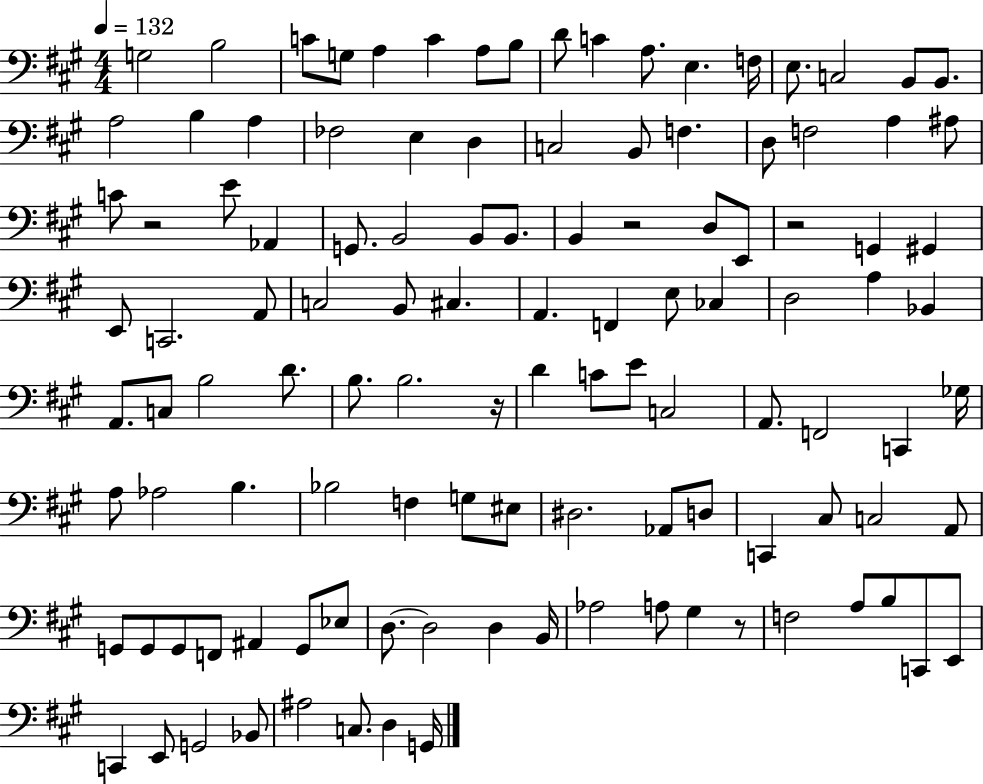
G3/h B3/h C4/e G3/e A3/q C4/q A3/e B3/e D4/e C4/q A3/e. E3/q. F3/s E3/e. C3/h B2/e B2/e. A3/h B3/q A3/q Fb3/h E3/q D3/q C3/h B2/e F3/q. D3/e F3/h A3/q A#3/e C4/e R/h E4/e Ab2/q G2/e. B2/h B2/e B2/e. B2/q R/h D3/e E2/e R/h G2/q G#2/q E2/e C2/h. A2/e C3/h B2/e C#3/q. A2/q. F2/q E3/e Cb3/q D3/h A3/q Bb2/q A2/e. C3/e B3/h D4/e. B3/e. B3/h. R/s D4/q C4/e E4/e C3/h A2/e. F2/h C2/q Gb3/s A3/e Ab3/h B3/q. Bb3/h F3/q G3/e E#3/e D#3/h. Ab2/e D3/e C2/q C#3/e C3/h A2/e G2/e G2/e G2/e F2/e A#2/q G2/e Eb3/e D3/e. D3/h D3/q B2/s Ab3/h A3/e G#3/q R/e F3/h A3/e B3/e C2/e E2/e C2/q E2/e G2/h Bb2/e A#3/h C3/e. D3/q G2/s